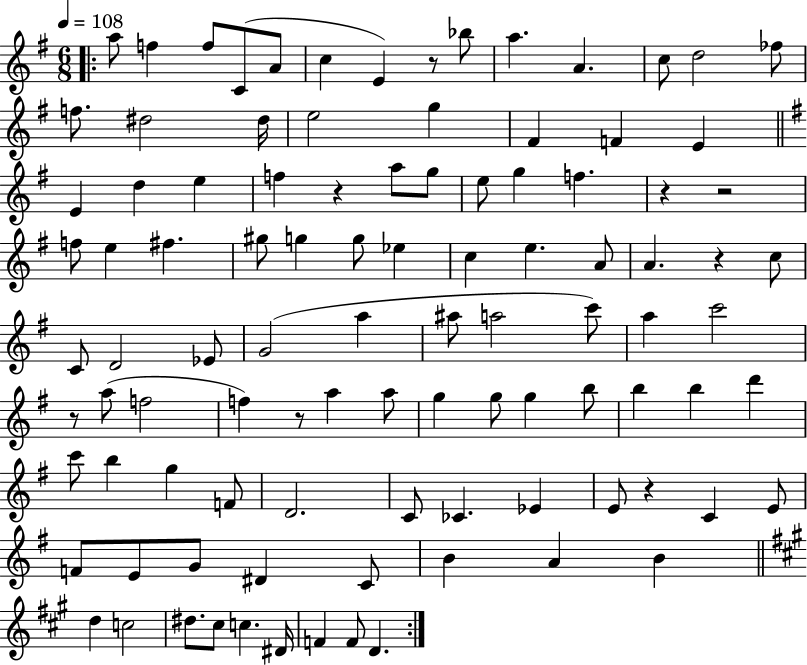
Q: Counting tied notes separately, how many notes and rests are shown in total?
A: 100